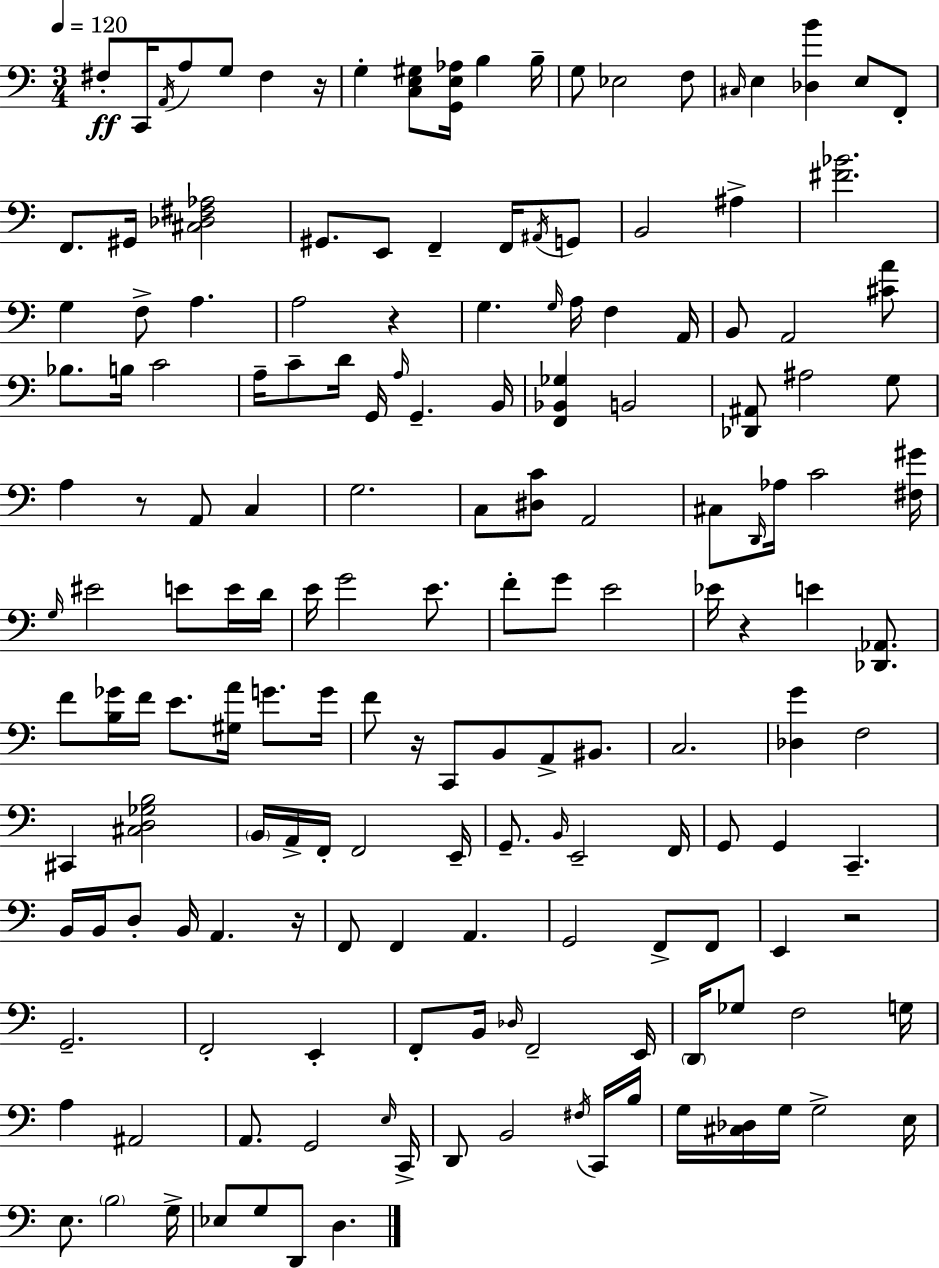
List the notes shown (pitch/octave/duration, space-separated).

F#3/e C2/s {A2/s} A3/e G3/e F#3/q R/s G3/q [C3,E3,G#3]/e [G2,E3,Ab3]/s B3/q B3/s G3/e Eb3/h F3/e {C#3/s} E3/q [Db3,B4]/q E3/e F2/e F2/e. G#2/s [C#3,Db3,F#3,Ab3]/h G#2/e. E2/e F2/q F2/s {A#2/s} G2/e B2/h A#3/q [F#4,Bb4]/h. G3/q F3/e A3/q. A3/h R/q G3/q. {G3/s} A3/s F3/q A2/s B2/e A2/h [C#4,A4]/e Bb3/e. B3/s C4/h A3/s C4/e D4/s G2/s {A3/s} G2/q. B2/s [F2,Bb2,Gb3]/q B2/h [Db2,A#2]/e A#3/h G3/e A3/q R/e A2/e C3/q G3/h. C3/e [D#3,C4]/e A2/h C#3/e {D2/s} Ab3/s C4/h [F#3,G#4]/s {G3/s} E#4/h E4/e E4/s D4/s E4/s G4/h E4/e. F4/e G4/e E4/h Eb4/s R/q E4/q [Db2,Ab2]/e. F4/e [B3,Gb4]/s F4/s E4/e. [G#3,A4]/s G4/e. G4/s F4/e R/s C2/e B2/e A2/e B#2/e. C3/h. [Db3,G4]/q F3/h C#2/q [C#3,D3,Gb3,B3]/h B2/s A2/s F2/s F2/h E2/s G2/e. {B2/s} E2/h F2/s G2/e G2/q C2/q. B2/s B2/s D3/e B2/s A2/q. R/s F2/e F2/q A2/q. G2/h F2/e F2/e E2/q R/h G2/h. F2/h E2/q F2/e B2/s {Db3/s} F2/h E2/s D2/s Gb3/e F3/h G3/s A3/q A#2/h A2/e. G2/h {E3/s} C2/s D2/e B2/h {F#3/s} C2/s B3/s G3/s [C#3,Db3]/s G3/s G3/h E3/s E3/e. B3/h G3/s Eb3/e G3/e D2/e D3/q.